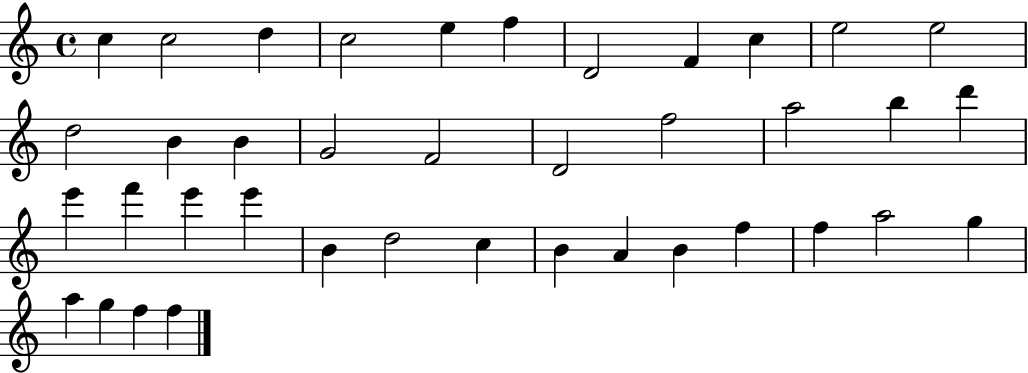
C5/q C5/h D5/q C5/h E5/q F5/q D4/h F4/q C5/q E5/h E5/h D5/h B4/q B4/q G4/h F4/h D4/h F5/h A5/h B5/q D6/q E6/q F6/q E6/q E6/q B4/q D5/h C5/q B4/q A4/q B4/q F5/q F5/q A5/h G5/q A5/q G5/q F5/q F5/q